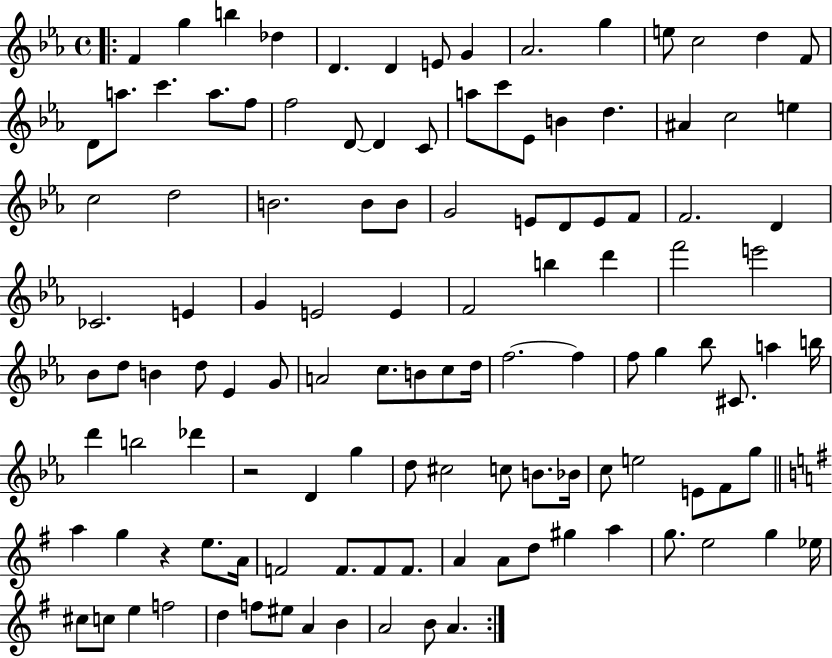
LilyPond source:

{
  \clef treble
  \time 4/4
  \defaultTimeSignature
  \key ees \major
  \repeat volta 2 { \bar ".|:" f'4 g''4 b''4 des''4 | d'4. d'4 e'8 g'4 | aes'2. g''4 | e''8 c''2 d''4 f'8 | \break d'8 a''8. c'''4. a''8. f''8 | f''2 d'8~ d'4 c'8 | a''8 c'''8 ees'8 b'4 d''4. | ais'4 c''2 e''4 | \break c''2 d''2 | b'2. b'8 b'8 | g'2 e'8 d'8 e'8 f'8 | f'2. d'4 | \break ces'2. e'4 | g'4 e'2 e'4 | f'2 b''4 d'''4 | f'''2 e'''2 | \break bes'8 d''8 b'4 d''8 ees'4 g'8 | a'2 c''8. b'8 c''8 d''16 | f''2.~ f''4 | f''8 g''4 bes''8 cis'8. a''4 b''16 | \break d'''4 b''2 des'''4 | r2 d'4 g''4 | d''8 cis''2 c''8 b'8. bes'16 | c''8 e''2 e'8 f'8 g''8 | \break \bar "||" \break \key g \major a''4 g''4 r4 e''8. a'16 | f'2 f'8. f'8 f'8. | a'4 a'8 d''8 gis''4 a''4 | g''8. e''2 g''4 ees''16 | \break cis''8 c''8 e''4 f''2 | d''4 f''8 eis''8 a'4 b'4 | a'2 b'8 a'4. | }
}